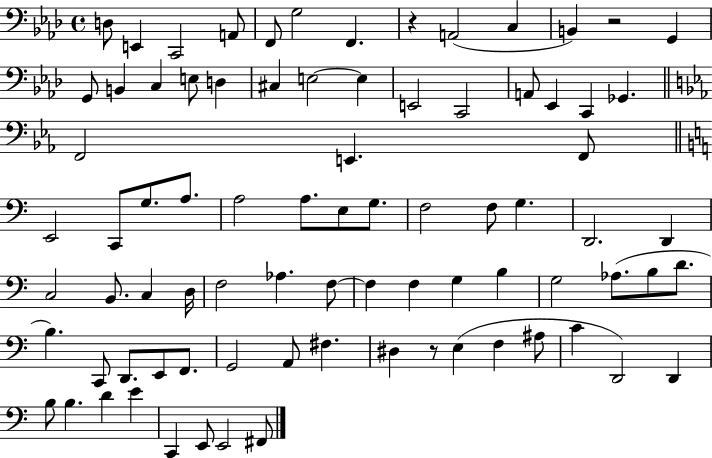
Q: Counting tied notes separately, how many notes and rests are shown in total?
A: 82